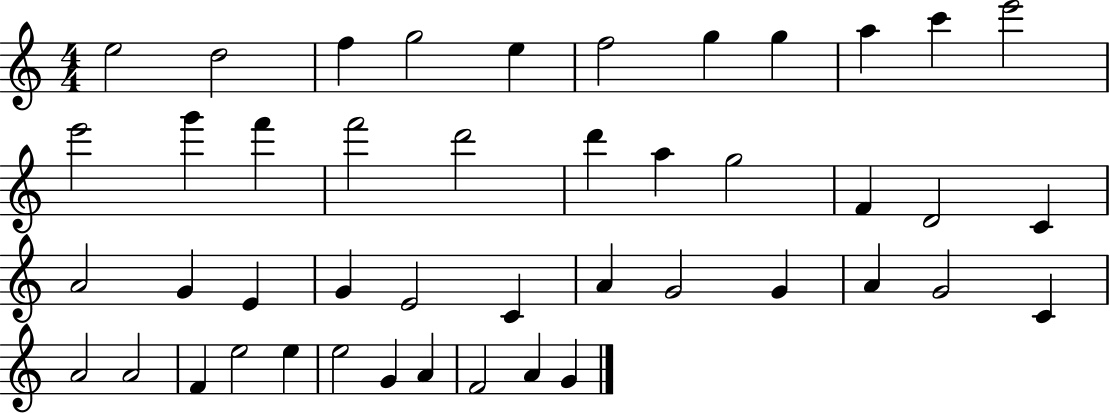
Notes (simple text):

E5/h D5/h F5/q G5/h E5/q F5/h G5/q G5/q A5/q C6/q E6/h E6/h G6/q F6/q F6/h D6/h D6/q A5/q G5/h F4/q D4/h C4/q A4/h G4/q E4/q G4/q E4/h C4/q A4/q G4/h G4/q A4/q G4/h C4/q A4/h A4/h F4/q E5/h E5/q E5/h G4/q A4/q F4/h A4/q G4/q